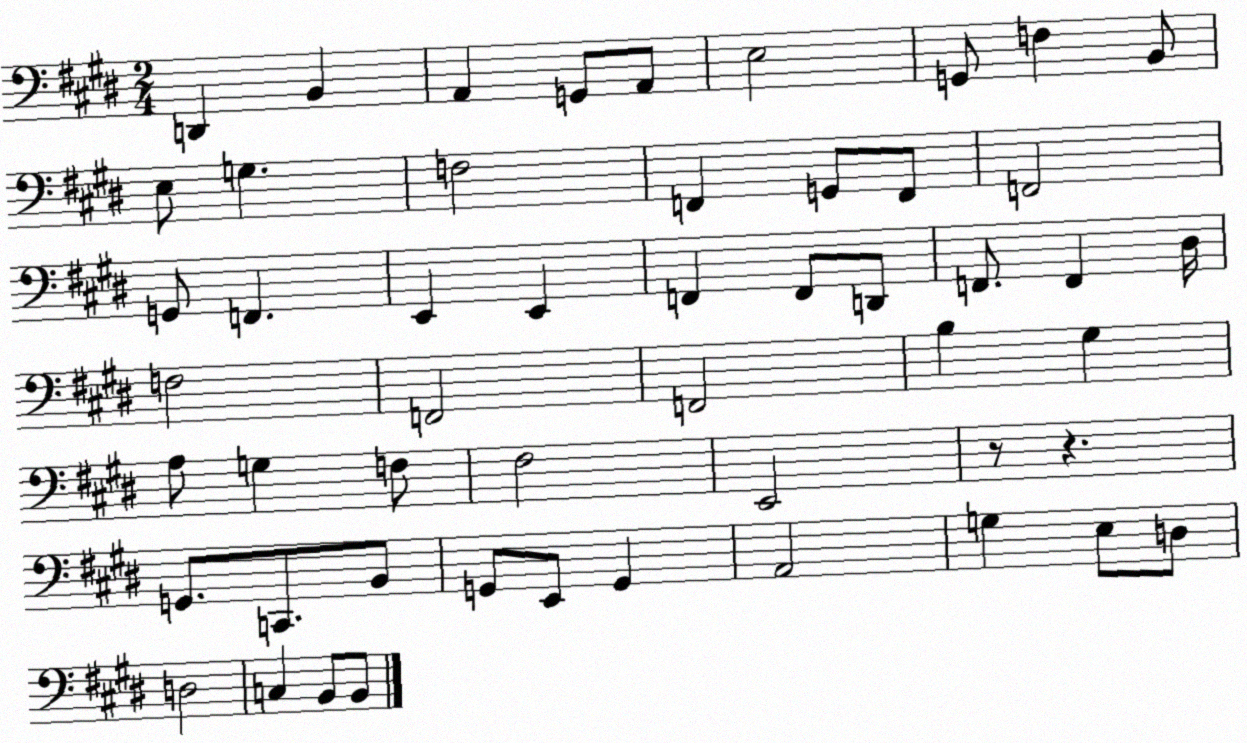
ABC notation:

X:1
T:
M:2/4
L:1/8
K:E clef=bass
=D,,2 B,,2 | A,,2 =G,, A,, | E,4 | =G,, =F,2 B,, |
E, =G,3 | =F,4 | =F,,2 =G,, =F,, | =F,,4 |
=G,, =F,,3 | E,,2 E,,2 | =F,,2 =F,, =D,, | =F,,3/2 =F,,2 D,/2 |
=F,4 | =F,,4 | =F,,4 | B,2 G,2 |
A, =G,2 =F, | F,4 | E,,4 | z z3 |
=G,,3/2 =C,,3/2 B,, | =G,, E,, =G,,2 | A,,4 | =G,2 E, =D, |
=D,4 | =C,2 B,, B,, |]